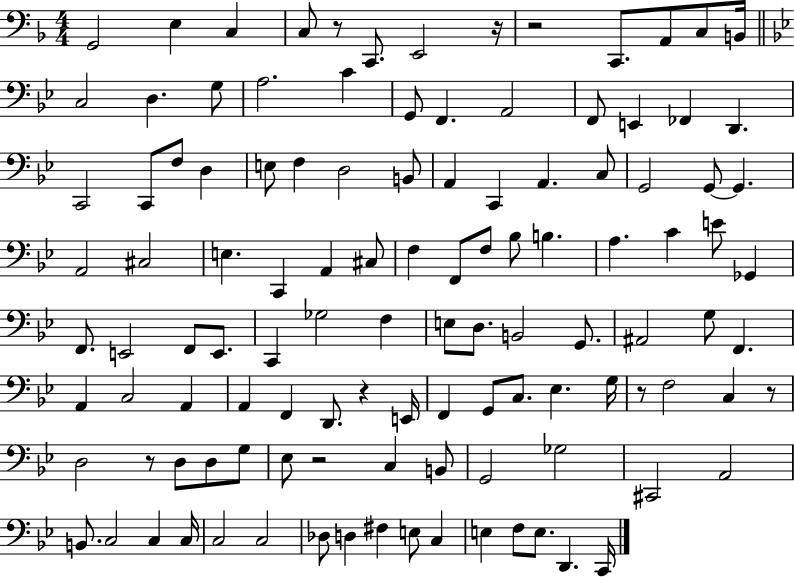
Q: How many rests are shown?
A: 8